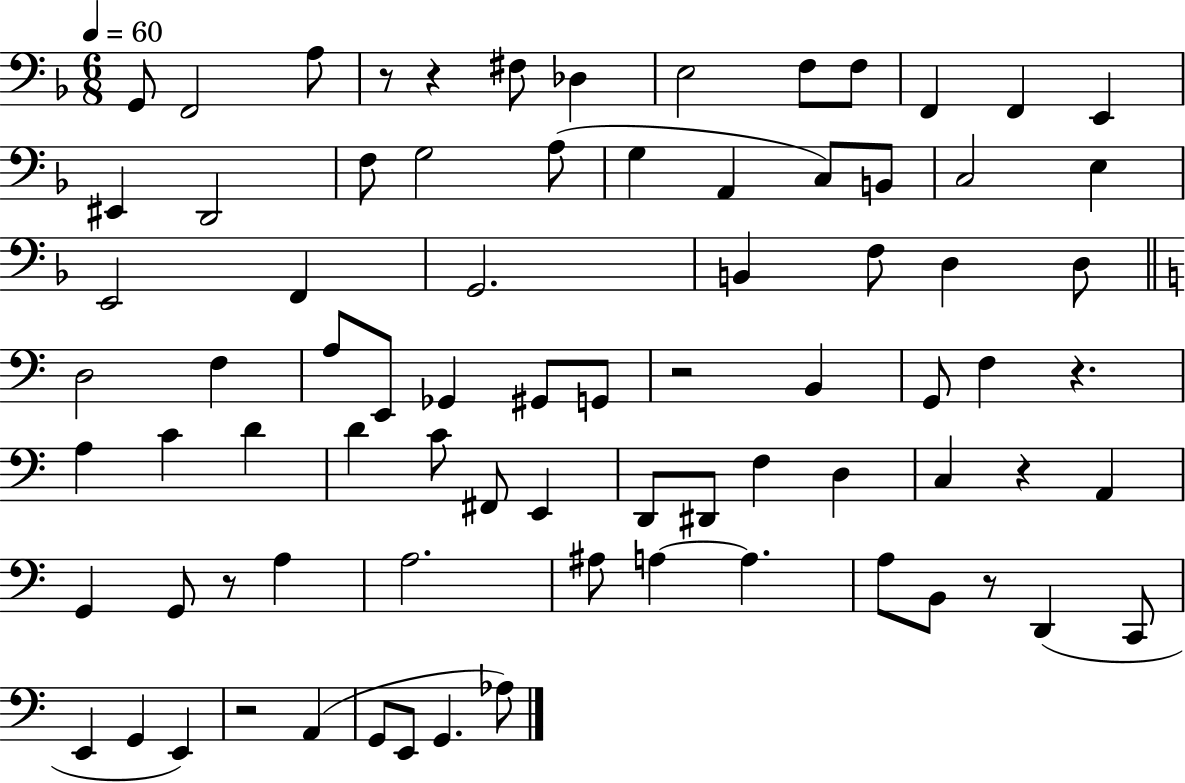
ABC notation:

X:1
T:
M:6/8
L:1/8
Q:1/4=60
K:F clef=bass
G,, F,,4 A, | z z2 ^F, _D,2 | E,4 F, F, | F,,2 F,,2 E,,2 |
^E,,2 D,,4 | F, G,4 (A, | G,2 A,,2 C,) =B,, | C,4 E,2 |
E,,4 F,,2 | G,,6 | =B,,2 F, D,2 D, ||
K:Am clef=bass
D,4 F,2 | A, E,, _G,,2 ^G,, =G,, | z4 B,,2 | G,, F,2 z3 |
A,2 C2 D2 | D2 C ^F,, E,,2 | D,, ^D,, F,2 =D,2 | C,2 z2 A,,2 |
G,,2 G,, z A,2 | A,6 | ^A, =A,2- =A,3 | A, B,, z (D,,2 C,, |
E,,2 G,,2 E,,2) | z4 (A,,2 | G,, E,, G,,3 _A,) |]